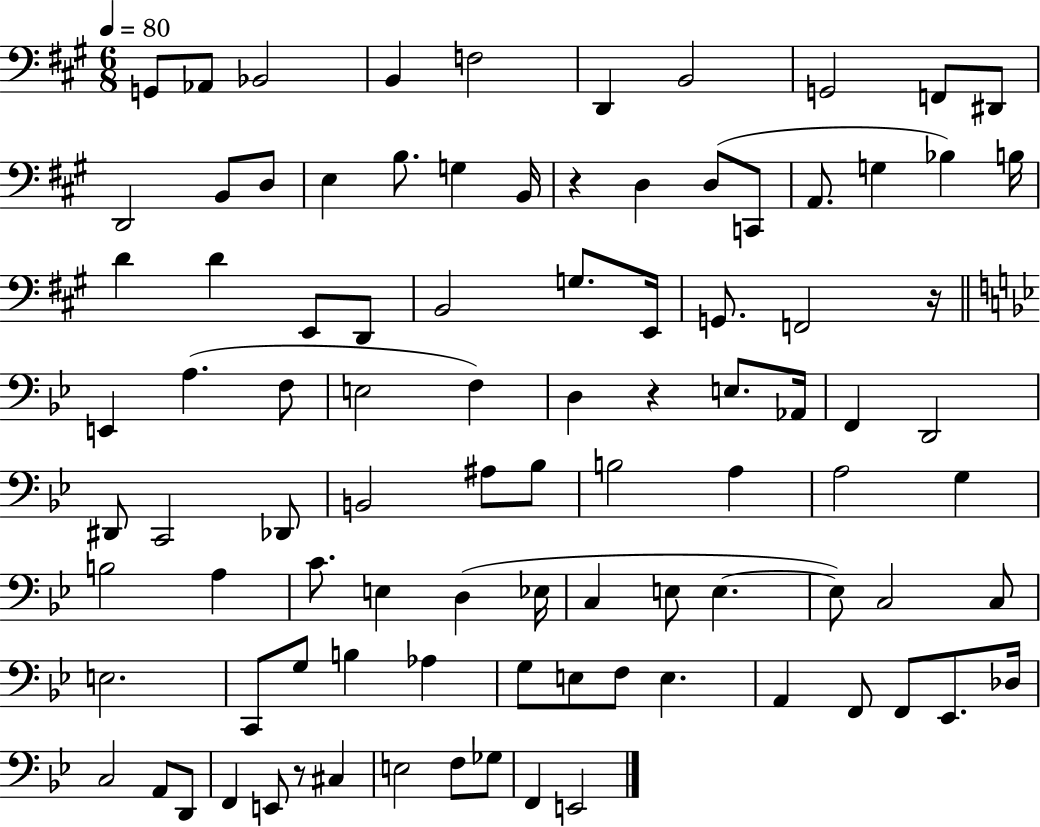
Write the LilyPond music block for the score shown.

{
  \clef bass
  \numericTimeSignature
  \time 6/8
  \key a \major
  \tempo 4 = 80
  g,8 aes,8 bes,2 | b,4 f2 | d,4 b,2 | g,2 f,8 dis,8 | \break d,2 b,8 d8 | e4 b8. g4 b,16 | r4 d4 d8( c,8 | a,8. g4 bes4) b16 | \break d'4 d'4 e,8 d,8 | b,2 g8. e,16 | g,8. f,2 r16 | \bar "||" \break \key g \minor e,4 a4.( f8 | e2 f4) | d4 r4 e8. aes,16 | f,4 d,2 | \break dis,8 c,2 des,8 | b,2 ais8 bes8 | b2 a4 | a2 g4 | \break b2 a4 | c'8. e4 d4( ees16 | c4 e8 e4.~ | e8) c2 c8 | \break e2. | c,8 g8 b4 aes4 | g8 e8 f8 e4. | a,4 f,8 f,8 ees,8. des16 | \break c2 a,8 d,8 | f,4 e,8 r8 cis4 | e2 f8 ges8 | f,4 e,2 | \break \bar "|."
}